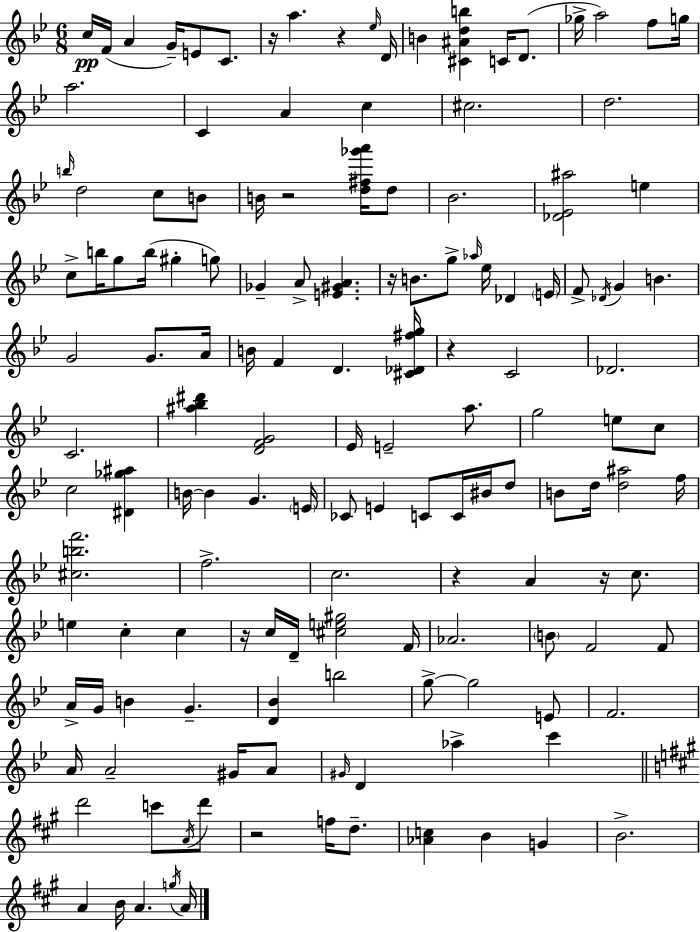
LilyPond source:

{
  \clef treble
  \numericTimeSignature
  \time 6/8
  \key g \minor
  c''16\pp f'16( a'4 g'16--) e'8 c'8. | r16 a''4. r4 \grace { ees''16 } d'16 | b'4 <cis' ais' d'' b''>4 c'16 d'8.( | ges''16-> a''2) f''8 g''16 | \break a''2. | c'4 a'4 c''4 | cis''2. | d''2. | \break \grace { b''16 } d''2 c''8 b'8 | b'16 r2 <d'' fis'' ges''' a'''>16 d''8 | bes'2. | <des' ees' ais''>2 e''4 | \break c''8-> b''16 g''8 b''16( gis''4-. g''8) | ges'4-- a'8-> <e' gis' a'>4. | r16 b'8. g''8-> \grace { aes''16 } ees''16 des'4 \parenthesize e'16 | f'8-> \acciaccatura { des'16 } g'4 b'4. | \break g'2 g'8. a'16 | b'16 f'4 d'4. <cis' des' fis'' g''>16 | r4 c'2 | des'2. | \break c'2. | <ais'' bes'' dis'''>4 <d' f' g'>2 | ees'16 e'2-- a''8. | g''2 e''8 c''8 | \break c''2 <dis' ges'' ais''>4 | b'16~ b'4 g'4. \parenthesize e'16 | ces'8 e'4 c'8 c'16 bis'16 d''8 | b'8 d''16 <d'' ais''>2 f''16 | \break <cis'' b'' f'''>2. | f''2.-> | c''2. | r4 a'4 r16 c''8. | \break e''4 c''4-. c''4 | r16 c''16 d'16-- <cis'' e'' gis''>2 f'16 | aes'2. | \parenthesize b'8 f'2 f'8 | \break a'16-> g'16 b'4 g'4.-- | <d' bes'>4 b''2 | g''8->~ g''2 e'8 | f'2. | \break a'16 a'2-- gis'16 a'8 | \grace { gis'16 } d'4 aes''4-> c'''4 | \bar "||" \break \key a \major d'''2 c'''8 \acciaccatura { a'16 } d'''8 | r2 f''16 d''8.-- | <aes' c''>4 b'4 g'4 | b'2.-> | \break a'4 b'16 a'4. \acciaccatura { g''16 } a'16 | \bar "|."
}